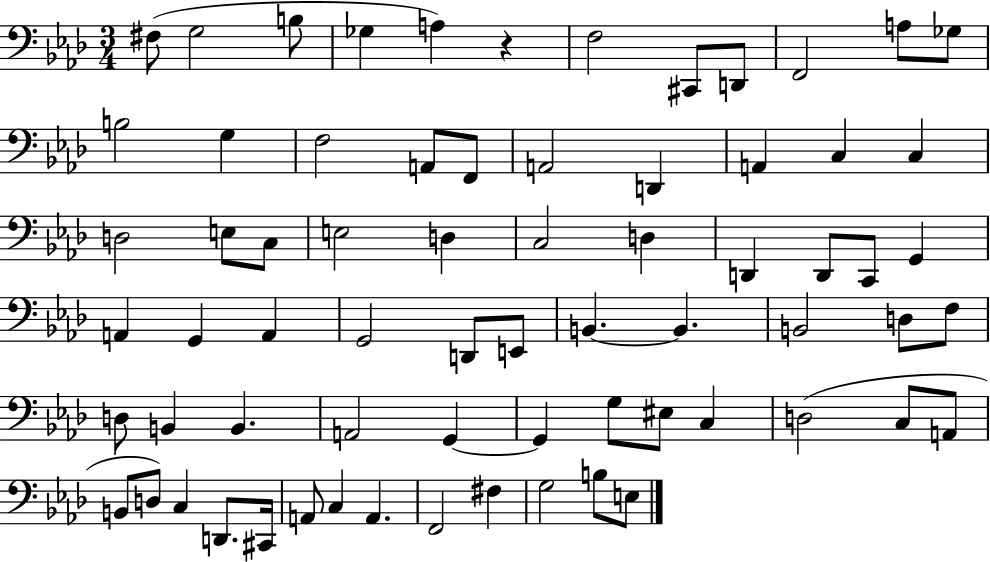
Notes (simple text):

F#3/e G3/h B3/e Gb3/q A3/q R/q F3/h C#2/e D2/e F2/h A3/e Gb3/e B3/h G3/q F3/h A2/e F2/e A2/h D2/q A2/q C3/q C3/q D3/h E3/e C3/e E3/h D3/q C3/h D3/q D2/q D2/e C2/e G2/q A2/q G2/q A2/q G2/h D2/e E2/e B2/q. B2/q. B2/h D3/e F3/e D3/e B2/q B2/q. A2/h G2/q G2/q G3/e E#3/e C3/q D3/h C3/e A2/e B2/e D3/e C3/q D2/e. C#2/s A2/e C3/q A2/q. F2/h F#3/q G3/h B3/e E3/e